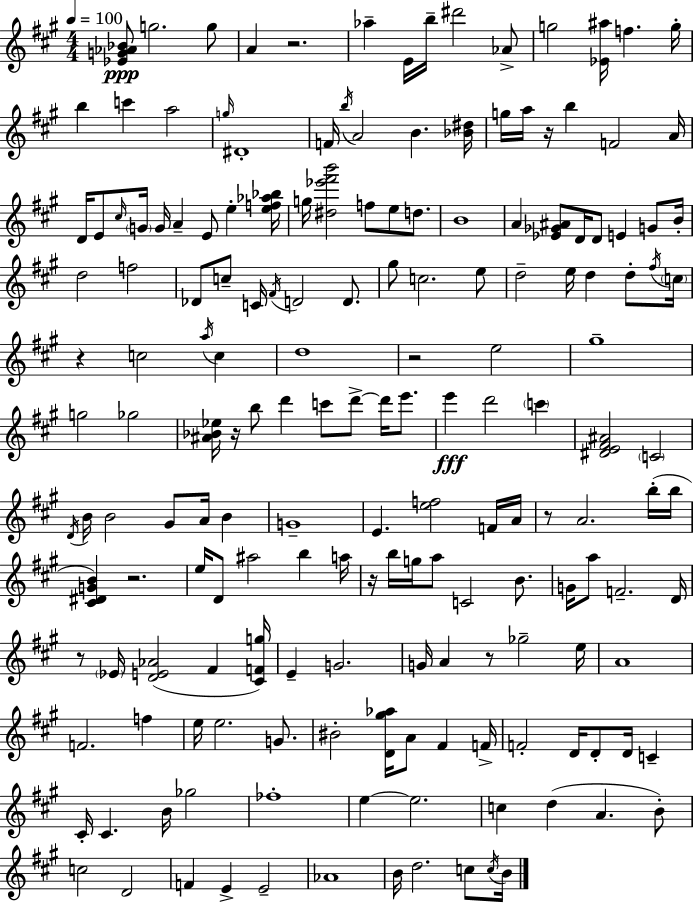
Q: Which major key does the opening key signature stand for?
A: A major